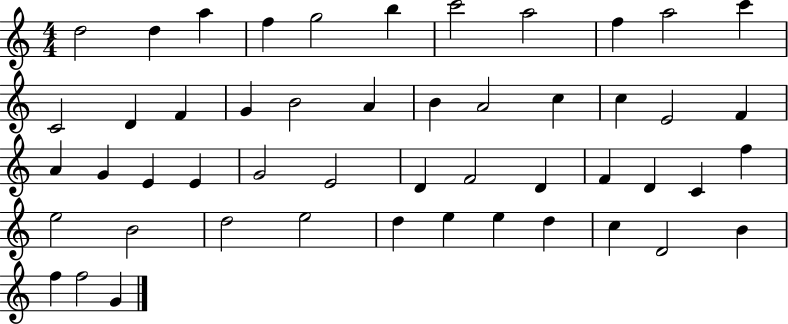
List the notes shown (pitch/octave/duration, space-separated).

D5/h D5/q A5/q F5/q G5/h B5/q C6/h A5/h F5/q A5/h C6/q C4/h D4/q F4/q G4/q B4/h A4/q B4/q A4/h C5/q C5/q E4/h F4/q A4/q G4/q E4/q E4/q G4/h E4/h D4/q F4/h D4/q F4/q D4/q C4/q F5/q E5/h B4/h D5/h E5/h D5/q E5/q E5/q D5/q C5/q D4/h B4/q F5/q F5/h G4/q